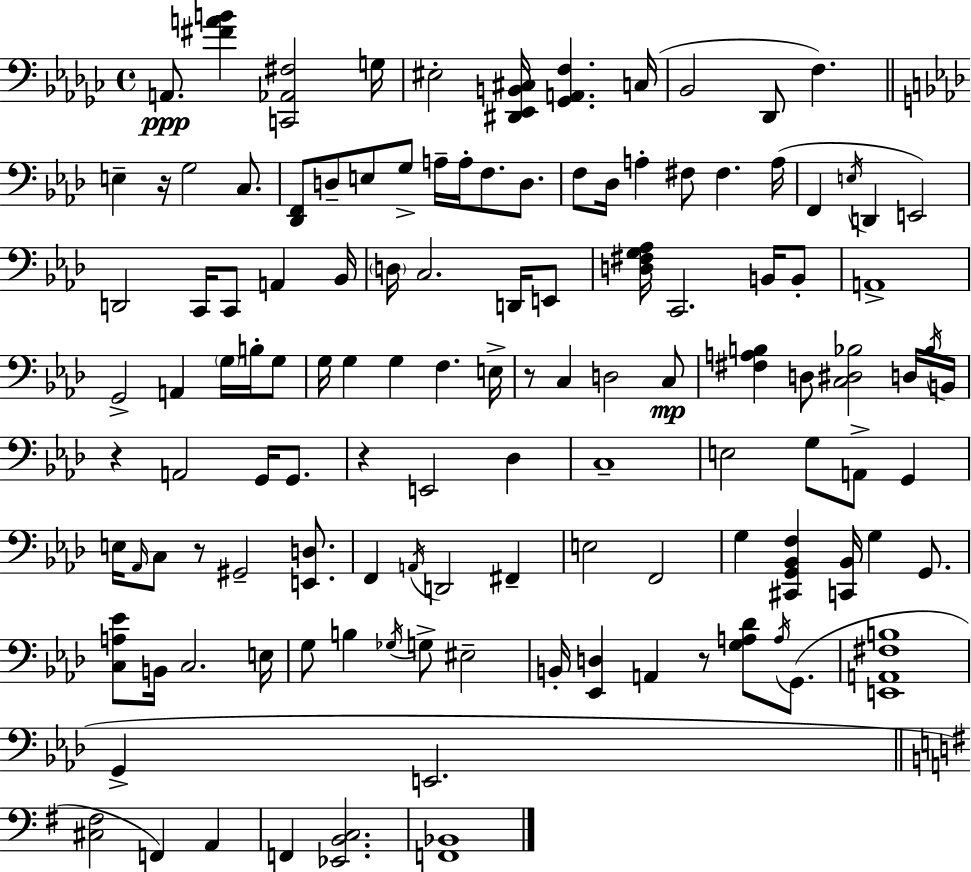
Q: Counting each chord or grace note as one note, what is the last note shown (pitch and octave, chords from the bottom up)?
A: [F2,Bb2]